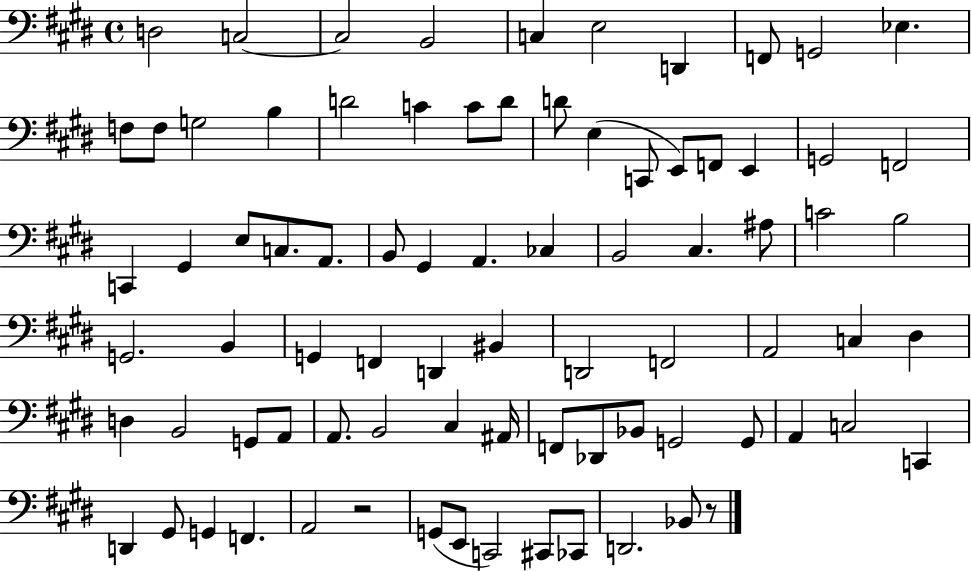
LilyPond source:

{
  \clef bass
  \time 4/4
  \defaultTimeSignature
  \key e \major
  d2 c2~ | c2 b,2 | c4 e2 d,4 | f,8 g,2 ees4. | \break f8 f8 g2 b4 | d'2 c'4 c'8 d'8 | d'8 e4( c,8 e,8) f,8 e,4 | g,2 f,2 | \break c,4 gis,4 e8 c8. a,8. | b,8 gis,4 a,4. ces4 | b,2 cis4. ais8 | c'2 b2 | \break g,2. b,4 | g,4 f,4 d,4 bis,4 | d,2 f,2 | a,2 c4 dis4 | \break d4 b,2 g,8 a,8 | a,8. b,2 cis4 ais,16 | f,8 des,8 bes,8 g,2 g,8 | a,4 c2 c,4 | \break d,4 gis,8 g,4 f,4. | a,2 r2 | g,8( e,8 c,2) cis,8 ces,8 | d,2. bes,8 r8 | \break \bar "|."
}